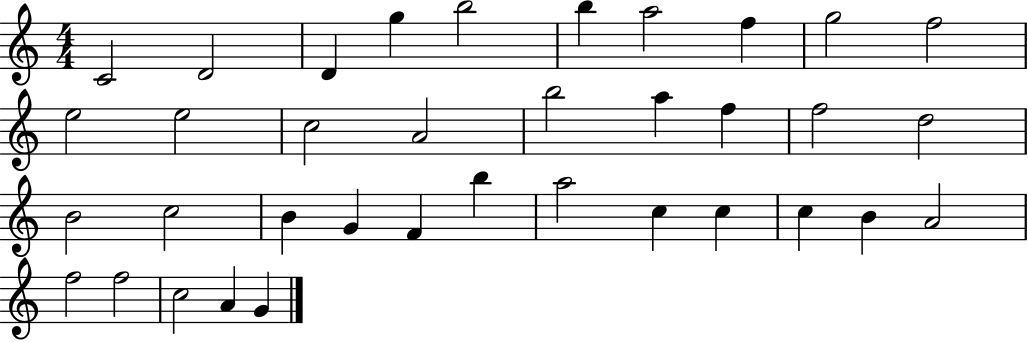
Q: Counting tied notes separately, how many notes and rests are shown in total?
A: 36